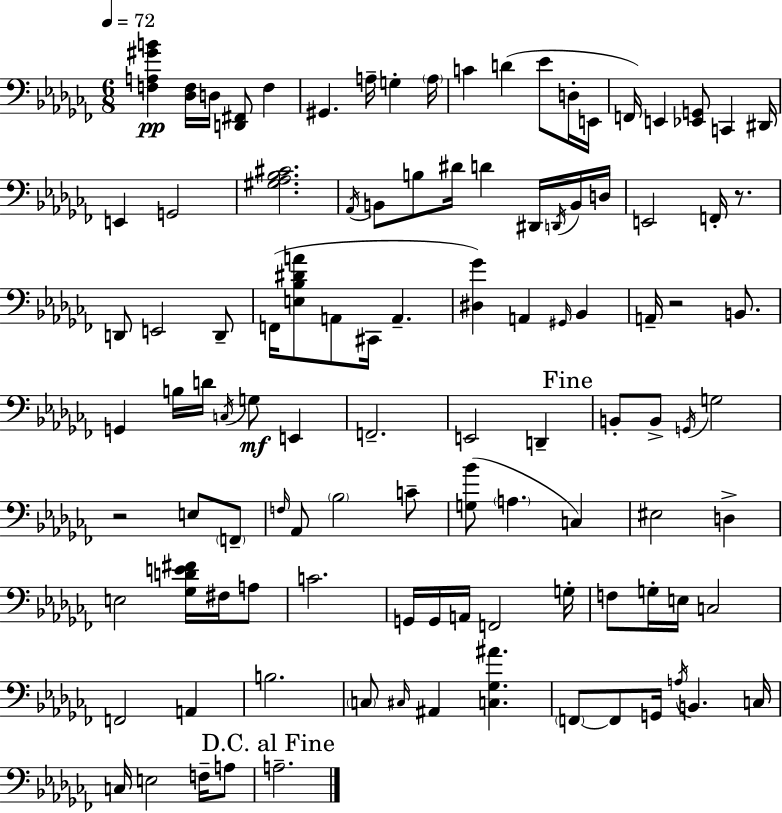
[F3,A3,G#4,B4]/q [Db3,F3]/s D3/s [D2,F#2]/e F3/q G#2/q. A3/s G3/q A3/s C4/q D4/q Eb4/e D3/s E2/s F2/s E2/q [Eb2,G2]/e C2/q D#2/s E2/q G2/h [G#3,Ab3,Bb3,C#4]/h. {Ab2/s} B2/e B3/e D#4/s D4/q D#2/s {D2/s} B2/s D3/s E2/h F2/s R/e. D2/e E2/h D2/e F2/s [E3,Bb3,D#4,A4]/e A2/e C#2/s A2/q. [D#3,Gb4]/q A2/q {G#2/s} Bb2/q A2/s R/h B2/e. G2/q B3/s D4/s {C3/s} G3/e E2/q F2/h. E2/h D2/q B2/e B2/e {G2/s} G3/h R/h E3/e F2/e {F3/s} Ab2/e Bb3/h C4/e [G3,Bb4]/e A3/q. C3/q E#3/h D3/q E3/h [Gb3,D4,E4,F#4]/s F#3/s A3/e C4/h. G2/s G2/s A2/s F2/h G3/s F3/e G3/s E3/s C3/h F2/h A2/q B3/h. C3/e {C#3/s} A#2/q [C3,Gb3,A#4]/q. F2/e F2/e G2/s {A3/s} B2/q. C3/s C3/s E3/h F3/s A3/e A3/h.